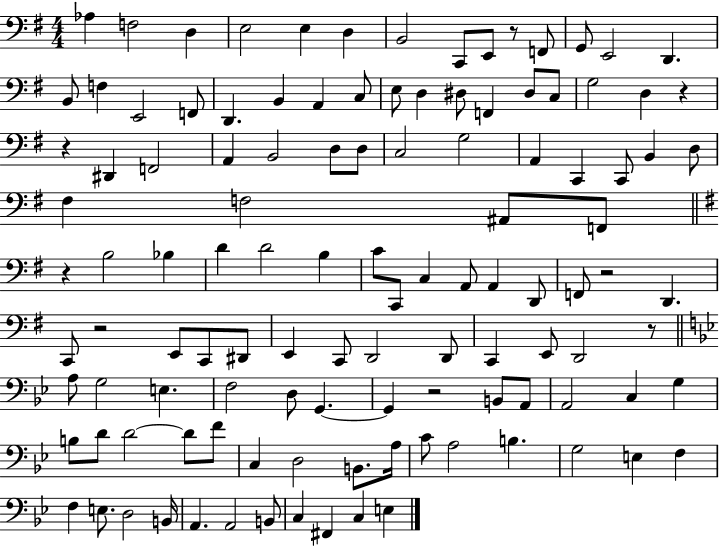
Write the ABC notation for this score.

X:1
T:
M:4/4
L:1/8
K:G clef=bass
_A,2 =F,4 D,2 | E,4 E,2 D,2 | B,,4 C,, E,, z =F,, | G,, E,,4 D,,3 |
B,, =F,2 E,,4 =F,, | D,,3 B,,2 A,,2 C, | E, D,2 ^D, =F,,2 ^D, C, | G,4 D,2 z2 |
z2 ^D,,2 =F,,4 | A,,2 B,,4 D, D, | C,4 G,4 | A,,2 C,,2 C,, B,,2 D, |
F,2 =F,4 ^A,, =F,, ||
K:G clef=bass
z2 B,4 _B,2 | D2 D4 B,2 | C C,, C,2 A,, A,,2 D,, | =F,, z4 D,,3 |
C,, z4 E,, C,, ^D,, | E,,2 C,, D,,4 D,, | C,,2 E,, D,,4 z ||
K:Gm clef=bass
A, G,4 =E,3 | F,4 D, G,,3- | G,,2 z4 =B,, A,, | A,,4 C,2 G,2 |
=B, D D4- D F | C,2 D,4 =B,,3/2 A,/2 | C A,4 =B,3 | G,4 =E,2 F,2 |
F,2 =E,3/2 D,4 =B,,/2 | A,,3 A,,4 =B,, | C,2 ^F,,2 C,2 =E,2 |]